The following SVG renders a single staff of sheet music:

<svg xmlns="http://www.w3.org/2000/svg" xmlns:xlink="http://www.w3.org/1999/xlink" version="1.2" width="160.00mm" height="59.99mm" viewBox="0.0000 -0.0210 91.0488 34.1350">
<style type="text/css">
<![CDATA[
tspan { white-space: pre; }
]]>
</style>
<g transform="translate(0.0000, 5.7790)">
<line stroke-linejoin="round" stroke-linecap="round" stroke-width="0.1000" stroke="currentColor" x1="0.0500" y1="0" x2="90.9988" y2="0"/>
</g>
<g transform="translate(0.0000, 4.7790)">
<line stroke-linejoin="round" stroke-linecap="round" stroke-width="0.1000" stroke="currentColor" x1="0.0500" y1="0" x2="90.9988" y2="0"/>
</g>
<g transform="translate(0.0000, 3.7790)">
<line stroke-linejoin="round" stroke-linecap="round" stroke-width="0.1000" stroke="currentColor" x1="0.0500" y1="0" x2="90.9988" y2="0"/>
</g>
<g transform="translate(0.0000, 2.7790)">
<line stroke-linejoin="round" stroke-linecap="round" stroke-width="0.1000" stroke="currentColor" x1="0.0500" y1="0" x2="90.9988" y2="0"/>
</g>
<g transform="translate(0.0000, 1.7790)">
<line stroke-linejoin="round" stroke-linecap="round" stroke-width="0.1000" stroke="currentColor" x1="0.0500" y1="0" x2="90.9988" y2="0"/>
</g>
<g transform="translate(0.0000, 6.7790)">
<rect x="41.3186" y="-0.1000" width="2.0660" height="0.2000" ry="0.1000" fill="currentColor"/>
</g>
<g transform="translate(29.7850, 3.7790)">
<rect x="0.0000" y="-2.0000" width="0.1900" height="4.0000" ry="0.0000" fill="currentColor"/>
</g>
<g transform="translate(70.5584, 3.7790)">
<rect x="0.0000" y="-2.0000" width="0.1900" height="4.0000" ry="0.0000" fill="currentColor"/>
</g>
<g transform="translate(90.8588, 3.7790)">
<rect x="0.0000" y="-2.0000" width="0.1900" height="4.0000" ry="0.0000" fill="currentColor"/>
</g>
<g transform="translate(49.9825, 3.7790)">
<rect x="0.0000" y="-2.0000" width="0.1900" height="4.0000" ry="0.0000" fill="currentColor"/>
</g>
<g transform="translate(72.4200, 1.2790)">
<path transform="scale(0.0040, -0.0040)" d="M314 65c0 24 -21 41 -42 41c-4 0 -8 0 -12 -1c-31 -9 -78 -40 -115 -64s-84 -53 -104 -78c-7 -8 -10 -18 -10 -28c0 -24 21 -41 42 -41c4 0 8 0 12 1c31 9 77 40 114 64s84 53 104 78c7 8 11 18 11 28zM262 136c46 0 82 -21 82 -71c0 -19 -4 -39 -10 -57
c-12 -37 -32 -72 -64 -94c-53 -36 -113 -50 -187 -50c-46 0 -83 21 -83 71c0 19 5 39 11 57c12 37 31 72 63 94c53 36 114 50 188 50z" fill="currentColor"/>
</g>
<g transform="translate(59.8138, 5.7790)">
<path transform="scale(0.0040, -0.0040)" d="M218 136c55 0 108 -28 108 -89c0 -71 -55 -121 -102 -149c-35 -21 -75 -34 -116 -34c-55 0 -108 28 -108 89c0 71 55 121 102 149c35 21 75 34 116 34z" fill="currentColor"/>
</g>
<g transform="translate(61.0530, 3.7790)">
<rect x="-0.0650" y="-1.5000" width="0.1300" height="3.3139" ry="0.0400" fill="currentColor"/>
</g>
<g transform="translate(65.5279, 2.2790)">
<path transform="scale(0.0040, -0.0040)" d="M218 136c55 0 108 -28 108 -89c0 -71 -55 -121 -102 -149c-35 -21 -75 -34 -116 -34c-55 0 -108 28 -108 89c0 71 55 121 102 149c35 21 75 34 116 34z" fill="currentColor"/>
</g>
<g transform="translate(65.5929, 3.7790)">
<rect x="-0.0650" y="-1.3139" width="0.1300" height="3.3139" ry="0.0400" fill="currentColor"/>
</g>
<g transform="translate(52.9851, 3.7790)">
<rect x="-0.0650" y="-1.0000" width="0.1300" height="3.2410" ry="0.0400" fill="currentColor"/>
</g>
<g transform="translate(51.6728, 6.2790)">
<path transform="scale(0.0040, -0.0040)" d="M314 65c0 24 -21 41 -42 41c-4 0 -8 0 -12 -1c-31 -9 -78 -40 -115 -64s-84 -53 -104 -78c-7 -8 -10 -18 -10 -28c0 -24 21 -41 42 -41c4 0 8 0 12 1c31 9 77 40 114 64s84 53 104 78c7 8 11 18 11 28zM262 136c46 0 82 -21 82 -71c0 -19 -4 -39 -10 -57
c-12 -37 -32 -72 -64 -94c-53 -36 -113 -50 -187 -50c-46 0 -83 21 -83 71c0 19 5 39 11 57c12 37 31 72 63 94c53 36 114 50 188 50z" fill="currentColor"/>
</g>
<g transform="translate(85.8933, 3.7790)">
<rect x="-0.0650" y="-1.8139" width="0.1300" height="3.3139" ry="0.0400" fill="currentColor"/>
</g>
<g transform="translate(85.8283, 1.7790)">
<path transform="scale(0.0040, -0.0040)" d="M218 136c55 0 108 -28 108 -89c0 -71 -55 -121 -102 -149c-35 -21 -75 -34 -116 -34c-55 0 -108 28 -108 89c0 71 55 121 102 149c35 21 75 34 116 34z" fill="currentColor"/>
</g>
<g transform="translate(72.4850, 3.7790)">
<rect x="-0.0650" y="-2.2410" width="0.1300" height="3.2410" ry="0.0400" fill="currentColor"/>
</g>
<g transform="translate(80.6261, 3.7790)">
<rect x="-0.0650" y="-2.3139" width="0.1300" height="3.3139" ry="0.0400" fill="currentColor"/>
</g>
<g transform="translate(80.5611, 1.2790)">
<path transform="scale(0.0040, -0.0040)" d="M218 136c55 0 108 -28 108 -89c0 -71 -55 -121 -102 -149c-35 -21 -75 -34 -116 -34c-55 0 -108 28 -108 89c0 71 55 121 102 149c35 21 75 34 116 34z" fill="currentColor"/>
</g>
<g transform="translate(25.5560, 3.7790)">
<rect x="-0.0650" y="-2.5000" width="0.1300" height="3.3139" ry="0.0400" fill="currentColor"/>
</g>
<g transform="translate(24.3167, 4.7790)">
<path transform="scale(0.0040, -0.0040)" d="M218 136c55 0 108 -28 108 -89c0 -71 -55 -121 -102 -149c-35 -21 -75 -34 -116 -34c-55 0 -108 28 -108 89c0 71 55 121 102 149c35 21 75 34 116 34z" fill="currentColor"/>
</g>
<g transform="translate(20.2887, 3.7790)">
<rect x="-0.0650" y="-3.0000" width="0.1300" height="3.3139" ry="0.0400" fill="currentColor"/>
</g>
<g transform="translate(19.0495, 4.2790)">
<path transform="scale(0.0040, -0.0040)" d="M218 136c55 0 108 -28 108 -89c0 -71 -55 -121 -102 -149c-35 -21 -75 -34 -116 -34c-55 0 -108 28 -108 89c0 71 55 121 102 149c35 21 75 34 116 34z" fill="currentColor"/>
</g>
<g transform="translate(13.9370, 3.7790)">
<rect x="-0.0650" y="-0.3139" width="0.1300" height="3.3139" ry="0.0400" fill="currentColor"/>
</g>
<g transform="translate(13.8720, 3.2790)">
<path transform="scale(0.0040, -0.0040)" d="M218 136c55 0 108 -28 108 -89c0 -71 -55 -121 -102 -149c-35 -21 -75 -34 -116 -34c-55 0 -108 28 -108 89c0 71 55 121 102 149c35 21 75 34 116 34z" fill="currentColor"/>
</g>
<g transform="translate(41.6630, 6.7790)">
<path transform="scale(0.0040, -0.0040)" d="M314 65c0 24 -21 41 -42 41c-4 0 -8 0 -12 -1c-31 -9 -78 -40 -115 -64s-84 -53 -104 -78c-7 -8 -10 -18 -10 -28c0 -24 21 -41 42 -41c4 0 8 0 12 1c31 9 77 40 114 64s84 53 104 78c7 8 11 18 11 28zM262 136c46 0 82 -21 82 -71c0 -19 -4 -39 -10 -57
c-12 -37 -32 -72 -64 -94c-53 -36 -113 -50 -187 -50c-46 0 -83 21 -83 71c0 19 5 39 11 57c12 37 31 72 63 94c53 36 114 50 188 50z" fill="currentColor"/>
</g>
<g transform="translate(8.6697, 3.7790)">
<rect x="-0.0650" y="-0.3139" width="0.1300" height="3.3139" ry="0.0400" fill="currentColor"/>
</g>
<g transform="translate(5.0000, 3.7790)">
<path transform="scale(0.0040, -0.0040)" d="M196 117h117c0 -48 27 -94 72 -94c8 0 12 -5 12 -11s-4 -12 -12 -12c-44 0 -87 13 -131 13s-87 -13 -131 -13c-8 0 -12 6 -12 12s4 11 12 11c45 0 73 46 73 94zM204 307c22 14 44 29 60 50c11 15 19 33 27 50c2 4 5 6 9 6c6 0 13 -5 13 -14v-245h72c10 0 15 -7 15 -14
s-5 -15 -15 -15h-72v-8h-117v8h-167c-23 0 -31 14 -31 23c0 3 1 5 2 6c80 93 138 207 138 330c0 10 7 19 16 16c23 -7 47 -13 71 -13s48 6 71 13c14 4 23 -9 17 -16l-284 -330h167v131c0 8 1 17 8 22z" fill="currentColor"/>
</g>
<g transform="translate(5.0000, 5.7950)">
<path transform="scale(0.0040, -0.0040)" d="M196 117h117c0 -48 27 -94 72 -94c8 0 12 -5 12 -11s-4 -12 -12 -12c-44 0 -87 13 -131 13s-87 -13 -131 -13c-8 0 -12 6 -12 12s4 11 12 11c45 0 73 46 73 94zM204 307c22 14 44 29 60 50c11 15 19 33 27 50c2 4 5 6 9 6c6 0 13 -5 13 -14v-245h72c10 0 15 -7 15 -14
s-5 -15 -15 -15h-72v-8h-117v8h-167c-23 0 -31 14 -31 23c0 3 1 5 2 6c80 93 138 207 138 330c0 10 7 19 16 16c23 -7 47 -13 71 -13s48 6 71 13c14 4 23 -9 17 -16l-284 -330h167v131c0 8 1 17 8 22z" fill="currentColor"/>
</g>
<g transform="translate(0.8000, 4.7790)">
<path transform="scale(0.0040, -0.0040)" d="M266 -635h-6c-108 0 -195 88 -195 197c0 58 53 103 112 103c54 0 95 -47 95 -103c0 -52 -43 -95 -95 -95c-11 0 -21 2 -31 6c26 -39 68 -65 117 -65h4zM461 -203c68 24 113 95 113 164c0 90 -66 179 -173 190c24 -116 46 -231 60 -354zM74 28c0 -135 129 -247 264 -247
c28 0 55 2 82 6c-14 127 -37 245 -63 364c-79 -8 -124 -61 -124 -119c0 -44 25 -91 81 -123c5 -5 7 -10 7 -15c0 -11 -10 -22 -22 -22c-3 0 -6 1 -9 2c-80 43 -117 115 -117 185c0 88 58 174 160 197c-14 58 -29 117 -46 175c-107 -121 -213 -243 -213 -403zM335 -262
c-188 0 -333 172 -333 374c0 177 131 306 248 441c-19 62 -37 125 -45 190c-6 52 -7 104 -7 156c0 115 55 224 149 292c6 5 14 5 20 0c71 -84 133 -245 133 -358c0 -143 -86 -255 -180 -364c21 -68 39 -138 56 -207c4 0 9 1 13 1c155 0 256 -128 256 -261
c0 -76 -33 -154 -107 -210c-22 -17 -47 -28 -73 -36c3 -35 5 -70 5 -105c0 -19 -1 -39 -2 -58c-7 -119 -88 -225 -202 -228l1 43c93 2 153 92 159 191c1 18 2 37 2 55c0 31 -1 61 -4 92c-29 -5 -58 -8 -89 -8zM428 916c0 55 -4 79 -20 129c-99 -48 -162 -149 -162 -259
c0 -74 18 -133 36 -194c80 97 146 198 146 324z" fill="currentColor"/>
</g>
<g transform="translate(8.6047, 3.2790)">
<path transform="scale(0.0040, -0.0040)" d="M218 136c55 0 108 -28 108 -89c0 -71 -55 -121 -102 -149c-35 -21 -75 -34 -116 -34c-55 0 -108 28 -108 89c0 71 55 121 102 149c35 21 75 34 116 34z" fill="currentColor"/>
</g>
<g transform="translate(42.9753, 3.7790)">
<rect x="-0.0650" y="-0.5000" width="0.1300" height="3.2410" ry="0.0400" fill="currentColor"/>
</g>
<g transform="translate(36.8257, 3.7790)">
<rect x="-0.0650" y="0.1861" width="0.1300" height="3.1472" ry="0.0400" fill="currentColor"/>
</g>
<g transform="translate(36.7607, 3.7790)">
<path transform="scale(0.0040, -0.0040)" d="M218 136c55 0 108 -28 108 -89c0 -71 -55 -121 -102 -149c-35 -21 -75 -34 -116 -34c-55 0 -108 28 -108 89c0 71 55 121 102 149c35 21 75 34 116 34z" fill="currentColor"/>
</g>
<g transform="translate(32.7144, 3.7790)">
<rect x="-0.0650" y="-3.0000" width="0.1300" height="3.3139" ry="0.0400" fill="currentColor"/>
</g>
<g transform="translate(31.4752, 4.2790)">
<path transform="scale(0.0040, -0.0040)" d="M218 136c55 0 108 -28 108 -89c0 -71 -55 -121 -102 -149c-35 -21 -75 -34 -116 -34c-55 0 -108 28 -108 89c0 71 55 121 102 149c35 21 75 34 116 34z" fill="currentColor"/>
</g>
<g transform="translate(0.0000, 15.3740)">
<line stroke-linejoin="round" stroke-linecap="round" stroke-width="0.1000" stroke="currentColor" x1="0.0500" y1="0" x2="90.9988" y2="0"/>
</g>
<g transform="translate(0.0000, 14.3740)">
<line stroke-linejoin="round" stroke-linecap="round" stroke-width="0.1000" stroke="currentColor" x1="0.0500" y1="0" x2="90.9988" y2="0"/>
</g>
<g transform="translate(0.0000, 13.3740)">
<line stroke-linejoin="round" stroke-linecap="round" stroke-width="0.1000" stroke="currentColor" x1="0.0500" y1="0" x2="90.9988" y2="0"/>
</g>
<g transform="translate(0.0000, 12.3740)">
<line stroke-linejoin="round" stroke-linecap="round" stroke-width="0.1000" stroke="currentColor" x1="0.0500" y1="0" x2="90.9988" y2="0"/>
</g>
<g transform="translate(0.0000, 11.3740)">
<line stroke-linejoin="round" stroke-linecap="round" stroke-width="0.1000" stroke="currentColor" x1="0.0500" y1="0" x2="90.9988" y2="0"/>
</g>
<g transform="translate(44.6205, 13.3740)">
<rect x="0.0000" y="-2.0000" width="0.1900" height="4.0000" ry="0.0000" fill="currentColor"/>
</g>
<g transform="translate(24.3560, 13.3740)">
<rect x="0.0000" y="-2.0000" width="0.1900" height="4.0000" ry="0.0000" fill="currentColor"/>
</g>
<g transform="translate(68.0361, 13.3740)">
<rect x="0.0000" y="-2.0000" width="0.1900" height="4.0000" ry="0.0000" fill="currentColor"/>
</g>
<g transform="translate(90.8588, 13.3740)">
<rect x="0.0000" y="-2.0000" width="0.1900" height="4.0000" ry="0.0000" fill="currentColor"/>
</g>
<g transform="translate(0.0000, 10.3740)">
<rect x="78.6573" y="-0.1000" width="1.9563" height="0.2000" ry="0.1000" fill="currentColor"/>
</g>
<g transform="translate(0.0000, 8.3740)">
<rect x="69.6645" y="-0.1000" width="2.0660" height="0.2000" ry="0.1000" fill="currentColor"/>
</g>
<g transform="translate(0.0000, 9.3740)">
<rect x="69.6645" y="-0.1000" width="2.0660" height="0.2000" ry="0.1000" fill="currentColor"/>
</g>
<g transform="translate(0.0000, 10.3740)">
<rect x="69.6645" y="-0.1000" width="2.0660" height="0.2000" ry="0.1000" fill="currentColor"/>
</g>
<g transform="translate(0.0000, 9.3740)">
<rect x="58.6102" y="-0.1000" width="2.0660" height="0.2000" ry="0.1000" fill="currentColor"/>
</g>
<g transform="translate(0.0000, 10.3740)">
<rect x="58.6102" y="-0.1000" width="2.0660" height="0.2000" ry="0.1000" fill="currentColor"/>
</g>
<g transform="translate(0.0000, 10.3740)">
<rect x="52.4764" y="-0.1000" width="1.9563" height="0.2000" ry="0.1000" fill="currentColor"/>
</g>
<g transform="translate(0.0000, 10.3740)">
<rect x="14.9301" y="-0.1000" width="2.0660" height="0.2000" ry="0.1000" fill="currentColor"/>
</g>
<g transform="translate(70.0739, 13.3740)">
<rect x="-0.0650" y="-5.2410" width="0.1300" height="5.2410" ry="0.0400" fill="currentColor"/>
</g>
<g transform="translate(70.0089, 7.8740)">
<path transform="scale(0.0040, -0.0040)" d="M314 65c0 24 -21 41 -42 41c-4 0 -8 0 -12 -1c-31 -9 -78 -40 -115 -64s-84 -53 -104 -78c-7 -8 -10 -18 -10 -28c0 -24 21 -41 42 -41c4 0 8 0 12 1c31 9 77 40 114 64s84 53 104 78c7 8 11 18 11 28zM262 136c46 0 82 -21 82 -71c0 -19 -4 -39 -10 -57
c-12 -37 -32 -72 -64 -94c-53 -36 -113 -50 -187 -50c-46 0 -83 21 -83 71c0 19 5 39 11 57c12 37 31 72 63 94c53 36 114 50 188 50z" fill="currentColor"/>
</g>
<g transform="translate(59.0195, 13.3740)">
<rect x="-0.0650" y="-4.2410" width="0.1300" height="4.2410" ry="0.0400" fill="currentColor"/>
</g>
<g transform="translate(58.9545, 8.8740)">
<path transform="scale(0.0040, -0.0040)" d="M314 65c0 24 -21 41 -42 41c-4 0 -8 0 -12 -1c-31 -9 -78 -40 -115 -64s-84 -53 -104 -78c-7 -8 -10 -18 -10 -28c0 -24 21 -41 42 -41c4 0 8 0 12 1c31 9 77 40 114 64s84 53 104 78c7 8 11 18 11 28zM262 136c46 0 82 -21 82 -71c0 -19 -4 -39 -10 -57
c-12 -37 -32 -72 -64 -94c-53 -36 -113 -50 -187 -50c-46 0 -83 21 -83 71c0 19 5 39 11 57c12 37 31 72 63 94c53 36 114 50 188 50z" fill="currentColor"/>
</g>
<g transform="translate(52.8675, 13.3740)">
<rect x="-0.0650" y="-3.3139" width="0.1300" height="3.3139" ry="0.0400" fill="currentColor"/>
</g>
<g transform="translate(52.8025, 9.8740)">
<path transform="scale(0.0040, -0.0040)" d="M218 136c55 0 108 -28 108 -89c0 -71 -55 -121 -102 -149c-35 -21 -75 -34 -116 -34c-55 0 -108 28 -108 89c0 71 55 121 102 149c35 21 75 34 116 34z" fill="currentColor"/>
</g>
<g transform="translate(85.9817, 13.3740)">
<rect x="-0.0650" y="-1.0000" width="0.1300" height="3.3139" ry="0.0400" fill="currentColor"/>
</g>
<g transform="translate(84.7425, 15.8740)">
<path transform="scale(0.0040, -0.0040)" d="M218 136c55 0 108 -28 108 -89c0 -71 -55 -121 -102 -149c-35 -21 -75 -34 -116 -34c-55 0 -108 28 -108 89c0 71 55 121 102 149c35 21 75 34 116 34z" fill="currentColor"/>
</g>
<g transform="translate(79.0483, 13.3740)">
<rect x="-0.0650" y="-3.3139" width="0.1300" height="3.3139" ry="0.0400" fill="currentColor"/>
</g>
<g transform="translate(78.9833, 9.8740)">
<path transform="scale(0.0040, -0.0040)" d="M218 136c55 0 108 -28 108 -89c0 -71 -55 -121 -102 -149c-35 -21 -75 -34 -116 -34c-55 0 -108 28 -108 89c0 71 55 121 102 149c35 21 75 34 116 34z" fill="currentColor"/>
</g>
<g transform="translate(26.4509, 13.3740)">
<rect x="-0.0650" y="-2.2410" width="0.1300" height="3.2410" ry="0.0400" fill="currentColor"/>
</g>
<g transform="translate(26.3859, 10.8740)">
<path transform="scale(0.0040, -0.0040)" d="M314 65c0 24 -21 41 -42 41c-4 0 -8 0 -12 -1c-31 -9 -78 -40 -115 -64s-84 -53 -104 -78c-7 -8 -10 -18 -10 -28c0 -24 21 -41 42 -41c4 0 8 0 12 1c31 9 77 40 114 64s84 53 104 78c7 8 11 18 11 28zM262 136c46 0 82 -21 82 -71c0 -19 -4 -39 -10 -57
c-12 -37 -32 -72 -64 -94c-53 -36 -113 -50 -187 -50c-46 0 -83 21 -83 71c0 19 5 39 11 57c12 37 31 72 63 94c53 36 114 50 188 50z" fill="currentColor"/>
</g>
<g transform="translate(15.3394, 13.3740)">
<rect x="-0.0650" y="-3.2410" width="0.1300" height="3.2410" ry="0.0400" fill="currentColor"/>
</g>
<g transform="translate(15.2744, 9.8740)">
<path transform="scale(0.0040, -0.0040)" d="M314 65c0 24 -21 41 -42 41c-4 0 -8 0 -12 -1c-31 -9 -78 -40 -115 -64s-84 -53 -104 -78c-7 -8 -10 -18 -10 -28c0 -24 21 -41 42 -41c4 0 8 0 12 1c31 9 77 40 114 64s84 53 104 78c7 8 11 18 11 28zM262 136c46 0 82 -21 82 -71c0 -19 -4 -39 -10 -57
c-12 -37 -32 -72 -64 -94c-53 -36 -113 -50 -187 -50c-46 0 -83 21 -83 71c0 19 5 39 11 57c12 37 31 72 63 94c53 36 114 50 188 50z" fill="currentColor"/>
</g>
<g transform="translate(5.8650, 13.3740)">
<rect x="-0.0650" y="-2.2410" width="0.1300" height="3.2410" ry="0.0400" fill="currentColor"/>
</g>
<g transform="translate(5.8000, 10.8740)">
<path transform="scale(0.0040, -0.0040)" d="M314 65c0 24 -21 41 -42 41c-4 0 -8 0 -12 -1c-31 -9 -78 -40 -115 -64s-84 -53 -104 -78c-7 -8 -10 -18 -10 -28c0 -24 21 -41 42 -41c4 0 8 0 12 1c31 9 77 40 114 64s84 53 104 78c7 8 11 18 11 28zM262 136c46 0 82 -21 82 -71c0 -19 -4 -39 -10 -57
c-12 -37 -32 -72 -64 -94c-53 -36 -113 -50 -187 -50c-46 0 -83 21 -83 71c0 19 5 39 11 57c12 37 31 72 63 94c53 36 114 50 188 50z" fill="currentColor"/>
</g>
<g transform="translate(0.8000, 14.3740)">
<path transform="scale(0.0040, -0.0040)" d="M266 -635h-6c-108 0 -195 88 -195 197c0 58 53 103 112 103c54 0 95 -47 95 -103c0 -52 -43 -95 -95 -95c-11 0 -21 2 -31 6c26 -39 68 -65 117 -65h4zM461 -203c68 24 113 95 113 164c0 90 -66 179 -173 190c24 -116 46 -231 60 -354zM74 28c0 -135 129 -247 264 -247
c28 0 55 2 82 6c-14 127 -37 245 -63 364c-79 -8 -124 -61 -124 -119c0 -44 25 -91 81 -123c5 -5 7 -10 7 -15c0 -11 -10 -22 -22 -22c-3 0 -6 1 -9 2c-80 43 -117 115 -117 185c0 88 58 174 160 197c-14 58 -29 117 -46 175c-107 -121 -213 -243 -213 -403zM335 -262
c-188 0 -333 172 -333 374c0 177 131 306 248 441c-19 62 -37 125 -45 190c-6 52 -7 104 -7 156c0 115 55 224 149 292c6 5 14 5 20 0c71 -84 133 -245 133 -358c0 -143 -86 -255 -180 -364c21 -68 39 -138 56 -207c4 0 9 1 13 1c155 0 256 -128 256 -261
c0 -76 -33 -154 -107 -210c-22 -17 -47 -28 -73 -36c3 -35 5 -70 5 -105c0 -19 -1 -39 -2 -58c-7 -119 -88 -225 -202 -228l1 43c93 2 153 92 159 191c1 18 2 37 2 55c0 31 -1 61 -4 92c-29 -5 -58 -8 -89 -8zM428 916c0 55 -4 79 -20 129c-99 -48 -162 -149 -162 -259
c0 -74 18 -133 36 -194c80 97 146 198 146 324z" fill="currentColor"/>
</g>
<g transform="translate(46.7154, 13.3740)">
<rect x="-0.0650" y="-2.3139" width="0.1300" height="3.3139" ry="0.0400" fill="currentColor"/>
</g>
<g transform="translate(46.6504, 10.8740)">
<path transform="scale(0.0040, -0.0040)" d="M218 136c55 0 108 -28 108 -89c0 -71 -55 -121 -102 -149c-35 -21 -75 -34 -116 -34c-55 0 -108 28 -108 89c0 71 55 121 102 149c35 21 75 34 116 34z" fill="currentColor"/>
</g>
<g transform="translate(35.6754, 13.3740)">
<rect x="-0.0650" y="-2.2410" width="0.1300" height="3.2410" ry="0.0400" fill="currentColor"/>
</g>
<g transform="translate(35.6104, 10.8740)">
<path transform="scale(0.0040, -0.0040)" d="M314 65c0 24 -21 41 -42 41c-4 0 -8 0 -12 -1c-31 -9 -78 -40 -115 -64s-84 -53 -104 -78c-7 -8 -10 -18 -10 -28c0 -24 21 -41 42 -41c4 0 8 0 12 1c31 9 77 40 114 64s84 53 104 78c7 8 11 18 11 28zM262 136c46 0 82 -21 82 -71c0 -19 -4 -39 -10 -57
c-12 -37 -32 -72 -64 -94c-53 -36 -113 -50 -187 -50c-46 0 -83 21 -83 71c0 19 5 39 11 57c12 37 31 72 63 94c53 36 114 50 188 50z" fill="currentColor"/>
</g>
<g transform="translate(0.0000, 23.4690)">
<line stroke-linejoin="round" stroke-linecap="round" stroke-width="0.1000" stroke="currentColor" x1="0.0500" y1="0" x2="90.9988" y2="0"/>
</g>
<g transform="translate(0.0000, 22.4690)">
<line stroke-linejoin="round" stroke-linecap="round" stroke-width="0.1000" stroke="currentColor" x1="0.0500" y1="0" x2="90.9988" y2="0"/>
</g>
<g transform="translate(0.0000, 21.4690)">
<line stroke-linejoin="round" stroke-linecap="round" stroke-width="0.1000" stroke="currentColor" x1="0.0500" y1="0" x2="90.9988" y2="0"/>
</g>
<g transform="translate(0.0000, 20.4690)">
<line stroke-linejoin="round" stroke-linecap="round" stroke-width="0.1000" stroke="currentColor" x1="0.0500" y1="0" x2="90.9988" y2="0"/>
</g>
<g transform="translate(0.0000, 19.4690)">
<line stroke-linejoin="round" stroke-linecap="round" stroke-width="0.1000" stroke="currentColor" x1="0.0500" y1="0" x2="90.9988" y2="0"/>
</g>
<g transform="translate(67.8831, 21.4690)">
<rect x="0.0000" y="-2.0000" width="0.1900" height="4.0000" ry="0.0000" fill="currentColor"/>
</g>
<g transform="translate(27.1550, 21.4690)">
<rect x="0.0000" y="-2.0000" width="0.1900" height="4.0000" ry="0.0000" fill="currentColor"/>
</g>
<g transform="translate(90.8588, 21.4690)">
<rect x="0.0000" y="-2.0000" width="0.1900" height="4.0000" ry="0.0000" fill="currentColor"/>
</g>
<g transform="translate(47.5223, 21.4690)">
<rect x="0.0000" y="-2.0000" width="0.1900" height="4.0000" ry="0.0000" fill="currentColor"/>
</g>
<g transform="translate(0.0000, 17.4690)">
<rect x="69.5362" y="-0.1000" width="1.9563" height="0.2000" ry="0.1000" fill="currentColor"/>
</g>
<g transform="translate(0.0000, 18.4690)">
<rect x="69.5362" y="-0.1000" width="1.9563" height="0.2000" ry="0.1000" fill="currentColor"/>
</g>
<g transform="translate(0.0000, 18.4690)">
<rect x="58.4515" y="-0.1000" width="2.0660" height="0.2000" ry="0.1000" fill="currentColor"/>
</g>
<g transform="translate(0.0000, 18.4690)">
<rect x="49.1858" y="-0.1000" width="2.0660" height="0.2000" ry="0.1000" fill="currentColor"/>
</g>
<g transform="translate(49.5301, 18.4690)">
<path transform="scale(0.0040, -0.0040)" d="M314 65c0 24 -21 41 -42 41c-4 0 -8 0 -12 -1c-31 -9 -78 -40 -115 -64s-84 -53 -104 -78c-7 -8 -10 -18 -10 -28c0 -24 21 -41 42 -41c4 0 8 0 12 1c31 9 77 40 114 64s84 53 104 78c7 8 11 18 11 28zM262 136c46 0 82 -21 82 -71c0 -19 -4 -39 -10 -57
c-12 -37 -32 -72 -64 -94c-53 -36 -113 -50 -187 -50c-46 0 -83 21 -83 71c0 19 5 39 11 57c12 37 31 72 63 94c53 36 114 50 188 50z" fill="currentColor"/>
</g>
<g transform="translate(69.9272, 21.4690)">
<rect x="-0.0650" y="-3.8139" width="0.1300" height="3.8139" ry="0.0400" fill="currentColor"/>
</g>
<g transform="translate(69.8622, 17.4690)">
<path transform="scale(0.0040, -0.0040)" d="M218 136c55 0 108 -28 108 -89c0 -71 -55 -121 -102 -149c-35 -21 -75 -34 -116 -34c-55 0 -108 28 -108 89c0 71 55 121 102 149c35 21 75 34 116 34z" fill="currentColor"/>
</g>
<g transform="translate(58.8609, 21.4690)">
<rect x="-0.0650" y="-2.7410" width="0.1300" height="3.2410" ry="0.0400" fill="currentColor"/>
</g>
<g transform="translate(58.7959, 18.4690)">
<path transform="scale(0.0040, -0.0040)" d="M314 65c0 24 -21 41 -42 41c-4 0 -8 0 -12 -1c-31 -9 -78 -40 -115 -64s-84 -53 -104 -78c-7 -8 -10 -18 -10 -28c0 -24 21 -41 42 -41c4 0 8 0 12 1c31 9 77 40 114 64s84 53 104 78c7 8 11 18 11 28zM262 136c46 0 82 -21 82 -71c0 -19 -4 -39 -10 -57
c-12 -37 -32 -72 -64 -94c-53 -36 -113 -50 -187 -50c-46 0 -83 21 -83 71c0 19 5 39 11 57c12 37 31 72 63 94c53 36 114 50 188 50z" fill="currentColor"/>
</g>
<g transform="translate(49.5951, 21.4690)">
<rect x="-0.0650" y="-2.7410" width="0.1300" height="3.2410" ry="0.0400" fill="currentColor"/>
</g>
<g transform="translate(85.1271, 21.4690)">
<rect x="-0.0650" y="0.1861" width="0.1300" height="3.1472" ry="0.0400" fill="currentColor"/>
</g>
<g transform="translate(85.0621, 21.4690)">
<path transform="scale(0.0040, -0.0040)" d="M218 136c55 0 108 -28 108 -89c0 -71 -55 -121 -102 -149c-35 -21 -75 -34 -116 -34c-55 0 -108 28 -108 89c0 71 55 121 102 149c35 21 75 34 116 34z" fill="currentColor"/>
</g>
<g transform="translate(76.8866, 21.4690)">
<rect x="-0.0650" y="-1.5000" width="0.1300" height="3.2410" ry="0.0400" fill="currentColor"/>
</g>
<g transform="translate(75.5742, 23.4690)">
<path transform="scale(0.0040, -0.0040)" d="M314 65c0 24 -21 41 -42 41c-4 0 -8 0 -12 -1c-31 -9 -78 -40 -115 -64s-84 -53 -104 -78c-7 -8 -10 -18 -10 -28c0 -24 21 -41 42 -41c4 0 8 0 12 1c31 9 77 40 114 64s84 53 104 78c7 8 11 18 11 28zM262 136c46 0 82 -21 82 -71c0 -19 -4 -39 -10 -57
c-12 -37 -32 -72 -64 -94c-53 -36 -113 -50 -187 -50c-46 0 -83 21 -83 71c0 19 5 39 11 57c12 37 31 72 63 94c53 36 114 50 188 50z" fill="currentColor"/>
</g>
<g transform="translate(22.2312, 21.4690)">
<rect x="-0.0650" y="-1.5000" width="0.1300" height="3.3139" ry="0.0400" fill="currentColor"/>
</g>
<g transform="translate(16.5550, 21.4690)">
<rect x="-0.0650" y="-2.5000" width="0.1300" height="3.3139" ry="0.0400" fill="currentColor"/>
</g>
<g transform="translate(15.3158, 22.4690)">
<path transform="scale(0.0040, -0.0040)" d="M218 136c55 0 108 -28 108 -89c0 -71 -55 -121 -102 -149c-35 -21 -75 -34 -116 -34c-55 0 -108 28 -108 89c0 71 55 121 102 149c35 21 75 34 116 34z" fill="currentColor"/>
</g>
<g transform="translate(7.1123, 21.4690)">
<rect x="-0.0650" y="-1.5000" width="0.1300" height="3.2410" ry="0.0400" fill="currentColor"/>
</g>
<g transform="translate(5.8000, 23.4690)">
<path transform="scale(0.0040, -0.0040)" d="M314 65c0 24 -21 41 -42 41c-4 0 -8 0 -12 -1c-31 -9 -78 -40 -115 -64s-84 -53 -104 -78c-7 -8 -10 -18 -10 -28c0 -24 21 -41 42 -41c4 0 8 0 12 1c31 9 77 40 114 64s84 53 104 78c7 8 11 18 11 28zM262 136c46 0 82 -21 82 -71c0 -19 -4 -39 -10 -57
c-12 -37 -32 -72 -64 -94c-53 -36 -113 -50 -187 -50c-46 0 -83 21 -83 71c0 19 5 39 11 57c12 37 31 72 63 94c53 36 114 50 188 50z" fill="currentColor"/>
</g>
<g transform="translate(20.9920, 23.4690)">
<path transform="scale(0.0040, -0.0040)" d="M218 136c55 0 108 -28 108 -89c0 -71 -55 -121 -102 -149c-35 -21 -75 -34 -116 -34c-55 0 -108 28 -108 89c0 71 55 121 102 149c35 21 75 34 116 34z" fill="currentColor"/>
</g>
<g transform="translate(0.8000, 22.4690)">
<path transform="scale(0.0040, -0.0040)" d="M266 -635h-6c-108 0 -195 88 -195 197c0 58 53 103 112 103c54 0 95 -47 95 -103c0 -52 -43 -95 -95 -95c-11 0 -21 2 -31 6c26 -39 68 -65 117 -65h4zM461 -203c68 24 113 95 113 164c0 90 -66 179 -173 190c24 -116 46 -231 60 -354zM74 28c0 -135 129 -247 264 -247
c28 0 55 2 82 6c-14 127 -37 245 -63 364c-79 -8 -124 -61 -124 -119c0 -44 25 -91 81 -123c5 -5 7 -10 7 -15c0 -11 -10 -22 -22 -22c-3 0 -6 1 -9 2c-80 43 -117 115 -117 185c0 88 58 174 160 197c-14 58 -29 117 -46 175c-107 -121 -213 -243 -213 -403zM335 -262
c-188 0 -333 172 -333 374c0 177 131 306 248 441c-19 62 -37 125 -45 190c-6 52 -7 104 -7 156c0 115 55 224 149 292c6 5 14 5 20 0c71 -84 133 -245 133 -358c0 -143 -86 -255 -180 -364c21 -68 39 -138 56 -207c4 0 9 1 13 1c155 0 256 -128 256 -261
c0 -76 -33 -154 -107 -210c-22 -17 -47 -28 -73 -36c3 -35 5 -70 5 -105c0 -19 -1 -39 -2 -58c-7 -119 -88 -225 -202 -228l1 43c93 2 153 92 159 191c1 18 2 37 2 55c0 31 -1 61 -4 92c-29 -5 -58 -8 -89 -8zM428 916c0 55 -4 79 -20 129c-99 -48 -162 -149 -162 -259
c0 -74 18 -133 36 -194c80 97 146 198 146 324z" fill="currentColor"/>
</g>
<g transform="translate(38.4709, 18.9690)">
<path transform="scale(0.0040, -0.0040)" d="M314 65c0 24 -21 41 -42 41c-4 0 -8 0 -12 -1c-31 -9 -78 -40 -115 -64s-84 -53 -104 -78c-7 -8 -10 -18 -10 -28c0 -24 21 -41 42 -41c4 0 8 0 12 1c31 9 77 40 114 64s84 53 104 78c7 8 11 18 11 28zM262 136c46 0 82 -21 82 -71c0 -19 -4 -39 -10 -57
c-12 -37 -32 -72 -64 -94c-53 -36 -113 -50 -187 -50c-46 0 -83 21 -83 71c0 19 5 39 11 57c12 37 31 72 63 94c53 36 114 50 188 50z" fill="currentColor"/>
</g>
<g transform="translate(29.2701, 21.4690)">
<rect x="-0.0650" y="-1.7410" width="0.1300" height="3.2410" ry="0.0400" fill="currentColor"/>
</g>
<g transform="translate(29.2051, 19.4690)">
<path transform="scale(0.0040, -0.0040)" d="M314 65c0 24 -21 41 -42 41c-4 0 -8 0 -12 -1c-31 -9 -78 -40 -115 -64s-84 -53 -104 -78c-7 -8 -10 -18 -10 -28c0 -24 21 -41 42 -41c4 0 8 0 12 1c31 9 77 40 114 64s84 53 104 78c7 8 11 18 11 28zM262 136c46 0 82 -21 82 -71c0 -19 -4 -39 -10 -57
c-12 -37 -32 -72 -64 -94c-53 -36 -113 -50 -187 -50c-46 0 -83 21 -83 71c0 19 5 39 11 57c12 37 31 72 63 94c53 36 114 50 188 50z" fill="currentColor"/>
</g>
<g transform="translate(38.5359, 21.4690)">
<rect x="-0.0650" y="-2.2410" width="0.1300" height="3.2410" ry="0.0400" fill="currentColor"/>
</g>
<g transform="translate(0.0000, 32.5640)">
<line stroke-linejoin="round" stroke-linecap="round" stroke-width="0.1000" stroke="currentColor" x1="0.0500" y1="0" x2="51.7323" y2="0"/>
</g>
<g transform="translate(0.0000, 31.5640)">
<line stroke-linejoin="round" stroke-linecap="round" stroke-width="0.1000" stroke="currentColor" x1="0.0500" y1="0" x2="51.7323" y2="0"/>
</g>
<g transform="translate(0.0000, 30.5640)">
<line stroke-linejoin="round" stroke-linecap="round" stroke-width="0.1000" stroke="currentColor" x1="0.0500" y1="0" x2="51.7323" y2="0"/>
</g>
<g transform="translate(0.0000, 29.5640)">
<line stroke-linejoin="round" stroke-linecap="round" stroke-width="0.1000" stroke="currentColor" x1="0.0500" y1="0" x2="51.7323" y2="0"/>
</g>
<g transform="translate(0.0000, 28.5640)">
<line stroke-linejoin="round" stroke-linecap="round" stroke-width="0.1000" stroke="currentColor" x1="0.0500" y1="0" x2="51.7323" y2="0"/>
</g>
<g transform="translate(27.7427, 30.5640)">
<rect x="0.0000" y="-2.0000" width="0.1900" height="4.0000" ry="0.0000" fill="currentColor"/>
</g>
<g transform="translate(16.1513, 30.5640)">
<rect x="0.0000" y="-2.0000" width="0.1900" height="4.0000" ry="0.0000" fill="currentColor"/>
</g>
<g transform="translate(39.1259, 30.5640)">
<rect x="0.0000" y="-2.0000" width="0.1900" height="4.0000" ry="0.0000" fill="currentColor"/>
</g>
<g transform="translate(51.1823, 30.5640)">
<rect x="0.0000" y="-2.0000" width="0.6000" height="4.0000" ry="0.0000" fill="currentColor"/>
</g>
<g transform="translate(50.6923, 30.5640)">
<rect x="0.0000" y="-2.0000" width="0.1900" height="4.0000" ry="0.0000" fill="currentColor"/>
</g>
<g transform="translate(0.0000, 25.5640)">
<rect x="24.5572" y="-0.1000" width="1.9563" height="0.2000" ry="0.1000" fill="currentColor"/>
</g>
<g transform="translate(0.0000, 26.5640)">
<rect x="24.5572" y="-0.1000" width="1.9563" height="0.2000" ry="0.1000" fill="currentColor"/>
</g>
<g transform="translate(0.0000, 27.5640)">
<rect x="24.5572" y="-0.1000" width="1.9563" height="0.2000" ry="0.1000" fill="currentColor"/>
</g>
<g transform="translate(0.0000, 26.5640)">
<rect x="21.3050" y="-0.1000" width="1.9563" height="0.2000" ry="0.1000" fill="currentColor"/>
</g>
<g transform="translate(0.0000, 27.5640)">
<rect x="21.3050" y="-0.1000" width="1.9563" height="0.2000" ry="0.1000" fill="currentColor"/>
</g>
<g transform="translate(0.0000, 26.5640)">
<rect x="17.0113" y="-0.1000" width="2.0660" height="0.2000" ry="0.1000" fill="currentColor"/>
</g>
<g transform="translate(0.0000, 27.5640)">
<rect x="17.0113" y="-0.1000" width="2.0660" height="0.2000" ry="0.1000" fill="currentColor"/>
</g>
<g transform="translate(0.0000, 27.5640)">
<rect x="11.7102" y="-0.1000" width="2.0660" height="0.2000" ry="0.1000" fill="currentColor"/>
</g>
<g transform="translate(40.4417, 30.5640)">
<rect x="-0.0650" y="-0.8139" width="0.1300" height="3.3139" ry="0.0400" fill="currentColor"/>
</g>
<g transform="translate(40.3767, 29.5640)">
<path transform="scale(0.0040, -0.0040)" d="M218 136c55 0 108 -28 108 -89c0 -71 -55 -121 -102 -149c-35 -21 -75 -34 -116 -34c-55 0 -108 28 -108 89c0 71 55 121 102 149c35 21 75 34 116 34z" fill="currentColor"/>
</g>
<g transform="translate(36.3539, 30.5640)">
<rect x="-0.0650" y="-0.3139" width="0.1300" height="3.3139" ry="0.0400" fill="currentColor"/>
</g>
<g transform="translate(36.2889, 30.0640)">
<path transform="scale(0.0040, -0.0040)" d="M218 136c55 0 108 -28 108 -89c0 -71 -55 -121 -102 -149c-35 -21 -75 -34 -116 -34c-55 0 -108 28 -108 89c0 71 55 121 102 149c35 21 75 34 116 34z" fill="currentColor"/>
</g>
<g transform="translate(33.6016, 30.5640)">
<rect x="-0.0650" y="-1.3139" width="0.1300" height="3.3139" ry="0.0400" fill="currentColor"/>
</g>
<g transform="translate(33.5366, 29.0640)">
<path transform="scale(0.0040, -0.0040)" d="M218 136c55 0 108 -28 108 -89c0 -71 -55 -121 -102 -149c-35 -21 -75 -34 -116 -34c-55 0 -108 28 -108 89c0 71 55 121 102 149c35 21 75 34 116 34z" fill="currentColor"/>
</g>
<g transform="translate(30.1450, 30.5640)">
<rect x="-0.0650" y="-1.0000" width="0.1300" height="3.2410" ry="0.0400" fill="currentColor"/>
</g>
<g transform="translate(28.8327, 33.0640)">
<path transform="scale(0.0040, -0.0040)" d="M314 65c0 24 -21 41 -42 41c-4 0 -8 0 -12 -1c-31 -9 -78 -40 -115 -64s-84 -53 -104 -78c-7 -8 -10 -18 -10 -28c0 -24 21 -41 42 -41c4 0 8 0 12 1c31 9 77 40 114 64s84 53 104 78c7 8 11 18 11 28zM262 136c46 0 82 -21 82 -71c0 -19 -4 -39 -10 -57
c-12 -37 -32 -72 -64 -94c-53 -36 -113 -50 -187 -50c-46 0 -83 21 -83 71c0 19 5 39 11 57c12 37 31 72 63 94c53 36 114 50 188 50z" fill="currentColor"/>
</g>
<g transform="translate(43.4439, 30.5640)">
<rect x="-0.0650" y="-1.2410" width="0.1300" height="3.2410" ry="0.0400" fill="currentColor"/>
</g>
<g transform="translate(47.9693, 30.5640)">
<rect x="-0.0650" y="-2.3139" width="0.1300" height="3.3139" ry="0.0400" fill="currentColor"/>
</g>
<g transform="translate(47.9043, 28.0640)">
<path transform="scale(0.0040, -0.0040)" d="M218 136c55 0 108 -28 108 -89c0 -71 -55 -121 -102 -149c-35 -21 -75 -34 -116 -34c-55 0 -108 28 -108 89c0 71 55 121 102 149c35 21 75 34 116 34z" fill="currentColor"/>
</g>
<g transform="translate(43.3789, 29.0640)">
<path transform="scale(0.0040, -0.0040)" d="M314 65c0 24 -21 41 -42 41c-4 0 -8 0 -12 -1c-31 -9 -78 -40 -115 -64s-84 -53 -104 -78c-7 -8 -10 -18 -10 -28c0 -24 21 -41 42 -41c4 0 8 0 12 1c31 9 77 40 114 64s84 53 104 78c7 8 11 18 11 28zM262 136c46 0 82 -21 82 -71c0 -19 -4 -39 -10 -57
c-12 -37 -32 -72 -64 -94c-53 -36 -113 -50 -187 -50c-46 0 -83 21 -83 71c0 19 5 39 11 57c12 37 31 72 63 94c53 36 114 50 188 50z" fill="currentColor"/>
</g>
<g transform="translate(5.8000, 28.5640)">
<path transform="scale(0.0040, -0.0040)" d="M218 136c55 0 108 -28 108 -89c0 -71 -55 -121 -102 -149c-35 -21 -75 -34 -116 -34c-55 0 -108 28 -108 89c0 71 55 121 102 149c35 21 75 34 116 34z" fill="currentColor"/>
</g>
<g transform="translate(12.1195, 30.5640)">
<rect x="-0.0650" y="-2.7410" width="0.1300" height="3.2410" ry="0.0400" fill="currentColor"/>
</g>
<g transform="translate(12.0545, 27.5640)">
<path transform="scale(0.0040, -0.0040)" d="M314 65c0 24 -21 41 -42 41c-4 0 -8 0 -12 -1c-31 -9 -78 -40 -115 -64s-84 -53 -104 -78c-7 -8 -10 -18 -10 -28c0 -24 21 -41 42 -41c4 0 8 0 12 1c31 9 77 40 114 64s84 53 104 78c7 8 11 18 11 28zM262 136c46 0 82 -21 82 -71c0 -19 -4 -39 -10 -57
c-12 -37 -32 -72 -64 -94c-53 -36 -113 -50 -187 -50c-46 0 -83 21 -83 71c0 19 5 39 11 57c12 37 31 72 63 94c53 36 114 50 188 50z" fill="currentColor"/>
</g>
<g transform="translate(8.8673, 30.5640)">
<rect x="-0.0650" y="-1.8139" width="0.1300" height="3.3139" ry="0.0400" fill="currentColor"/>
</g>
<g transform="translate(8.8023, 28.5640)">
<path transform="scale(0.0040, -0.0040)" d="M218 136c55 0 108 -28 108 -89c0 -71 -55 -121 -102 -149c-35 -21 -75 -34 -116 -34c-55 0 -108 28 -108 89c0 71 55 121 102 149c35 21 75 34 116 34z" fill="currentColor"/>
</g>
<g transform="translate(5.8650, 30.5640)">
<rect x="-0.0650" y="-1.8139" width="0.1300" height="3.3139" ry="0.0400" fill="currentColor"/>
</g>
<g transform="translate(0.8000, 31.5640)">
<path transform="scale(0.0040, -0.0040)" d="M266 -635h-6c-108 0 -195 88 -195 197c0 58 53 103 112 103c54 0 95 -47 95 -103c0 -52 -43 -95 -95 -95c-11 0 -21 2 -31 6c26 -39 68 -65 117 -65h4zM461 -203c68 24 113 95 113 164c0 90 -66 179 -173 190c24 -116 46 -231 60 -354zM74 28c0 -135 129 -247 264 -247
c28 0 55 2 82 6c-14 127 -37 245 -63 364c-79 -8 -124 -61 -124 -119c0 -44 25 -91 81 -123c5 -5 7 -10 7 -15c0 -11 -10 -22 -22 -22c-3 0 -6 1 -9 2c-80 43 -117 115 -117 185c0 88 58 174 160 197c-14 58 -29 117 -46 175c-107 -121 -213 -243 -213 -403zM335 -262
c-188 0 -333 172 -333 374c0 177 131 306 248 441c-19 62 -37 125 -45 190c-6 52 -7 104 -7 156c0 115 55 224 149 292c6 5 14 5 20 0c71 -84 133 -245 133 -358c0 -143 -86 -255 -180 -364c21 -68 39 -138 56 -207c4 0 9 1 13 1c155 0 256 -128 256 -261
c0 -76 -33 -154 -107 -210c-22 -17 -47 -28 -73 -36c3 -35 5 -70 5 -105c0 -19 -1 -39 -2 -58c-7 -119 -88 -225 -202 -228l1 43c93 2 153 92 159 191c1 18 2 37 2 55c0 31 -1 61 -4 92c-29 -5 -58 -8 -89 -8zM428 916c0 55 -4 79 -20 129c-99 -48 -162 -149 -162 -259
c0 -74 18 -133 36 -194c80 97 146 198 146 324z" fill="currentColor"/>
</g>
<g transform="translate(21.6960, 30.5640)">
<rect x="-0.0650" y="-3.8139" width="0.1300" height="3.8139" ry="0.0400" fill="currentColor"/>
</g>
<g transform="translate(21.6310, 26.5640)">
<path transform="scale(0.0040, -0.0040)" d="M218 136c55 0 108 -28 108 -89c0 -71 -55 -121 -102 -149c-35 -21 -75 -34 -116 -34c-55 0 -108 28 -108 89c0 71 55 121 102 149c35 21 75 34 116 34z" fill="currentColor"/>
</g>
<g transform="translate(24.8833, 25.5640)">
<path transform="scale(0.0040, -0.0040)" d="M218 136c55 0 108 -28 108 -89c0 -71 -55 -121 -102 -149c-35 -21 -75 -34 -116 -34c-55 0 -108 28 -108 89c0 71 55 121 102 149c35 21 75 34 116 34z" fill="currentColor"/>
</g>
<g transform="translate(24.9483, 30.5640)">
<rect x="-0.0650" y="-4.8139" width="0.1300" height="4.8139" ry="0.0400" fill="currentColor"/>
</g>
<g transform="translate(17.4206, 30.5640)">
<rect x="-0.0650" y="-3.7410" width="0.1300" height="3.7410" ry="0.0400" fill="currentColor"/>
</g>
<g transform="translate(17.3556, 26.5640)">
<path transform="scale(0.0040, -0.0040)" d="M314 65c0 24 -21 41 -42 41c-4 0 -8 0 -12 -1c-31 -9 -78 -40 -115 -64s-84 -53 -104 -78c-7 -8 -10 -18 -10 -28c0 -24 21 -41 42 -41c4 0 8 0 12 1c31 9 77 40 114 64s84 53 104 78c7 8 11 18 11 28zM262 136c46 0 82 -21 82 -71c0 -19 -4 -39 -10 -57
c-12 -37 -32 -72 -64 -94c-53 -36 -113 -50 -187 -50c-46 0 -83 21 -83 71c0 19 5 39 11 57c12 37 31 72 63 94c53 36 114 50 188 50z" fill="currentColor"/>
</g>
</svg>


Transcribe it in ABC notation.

X:1
T:
M:4/4
L:1/8
K:C
c2 c2 A2 G2 | A2 B2 C4 | D4 E2 e2 | g4 g2 f2 |
g4 b4 | g4 g4 | g2 b2 d'4 | f'4 b2 D2 |
E4 G2 E2 | f4 g4 | a4 a4 | c'2 E4 B2 |
f2 f2 a4 | c'4 c'2 e'2 | D4 e2 c2 | d2 e4 g2 |]